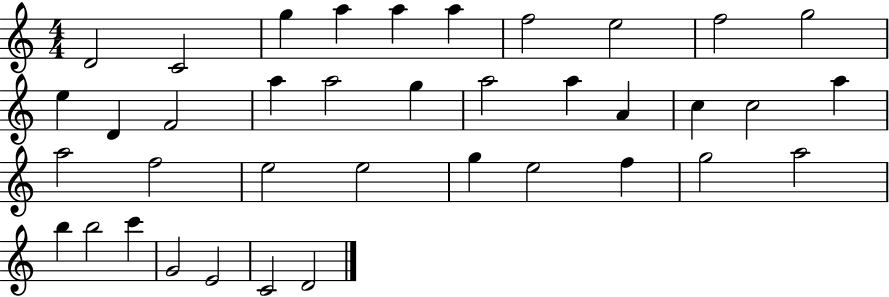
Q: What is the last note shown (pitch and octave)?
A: D4